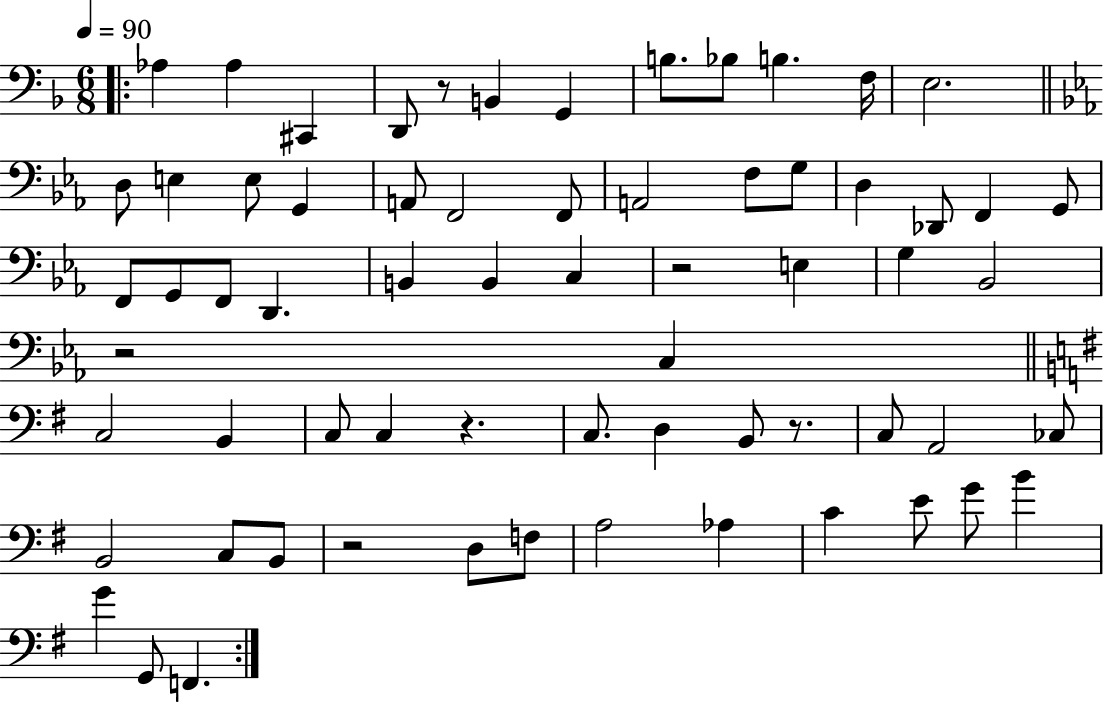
Ab3/q Ab3/q C#2/q D2/e R/e B2/q G2/q B3/e. Bb3/e B3/q. F3/s E3/h. D3/e E3/q E3/e G2/q A2/e F2/h F2/e A2/h F3/e G3/e D3/q Db2/e F2/q G2/e F2/e G2/e F2/e D2/q. B2/q B2/q C3/q R/h E3/q G3/q Bb2/h R/h C3/q C3/h B2/q C3/e C3/q R/q. C3/e. D3/q B2/e R/e. C3/e A2/h Cb3/e B2/h C3/e B2/e R/h D3/e F3/e A3/h Ab3/q C4/q E4/e G4/e B4/q G4/q G2/e F2/q.